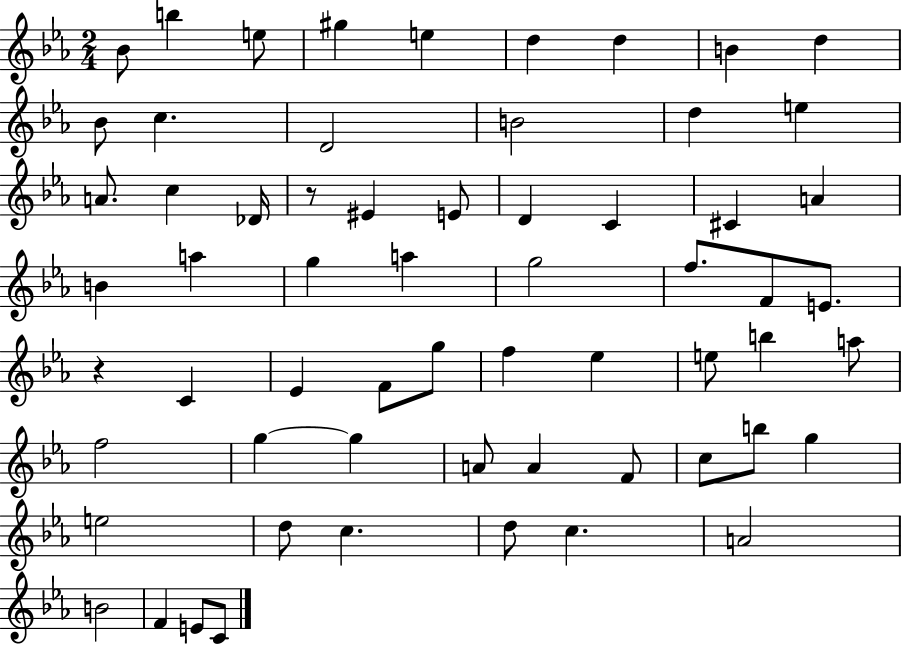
{
  \clef treble
  \numericTimeSignature
  \time 2/4
  \key ees \major
  bes'8 b''4 e''8 | gis''4 e''4 | d''4 d''4 | b'4 d''4 | \break bes'8 c''4. | d'2 | b'2 | d''4 e''4 | \break a'8. c''4 des'16 | r8 eis'4 e'8 | d'4 c'4 | cis'4 a'4 | \break b'4 a''4 | g''4 a''4 | g''2 | f''8. f'8 e'8. | \break r4 c'4 | ees'4 f'8 g''8 | f''4 ees''4 | e''8 b''4 a''8 | \break f''2 | g''4~ g''4 | a'8 a'4 f'8 | c''8 b''8 g''4 | \break e''2 | d''8 c''4. | d''8 c''4. | a'2 | \break b'2 | f'4 e'8 c'8 | \bar "|."
}